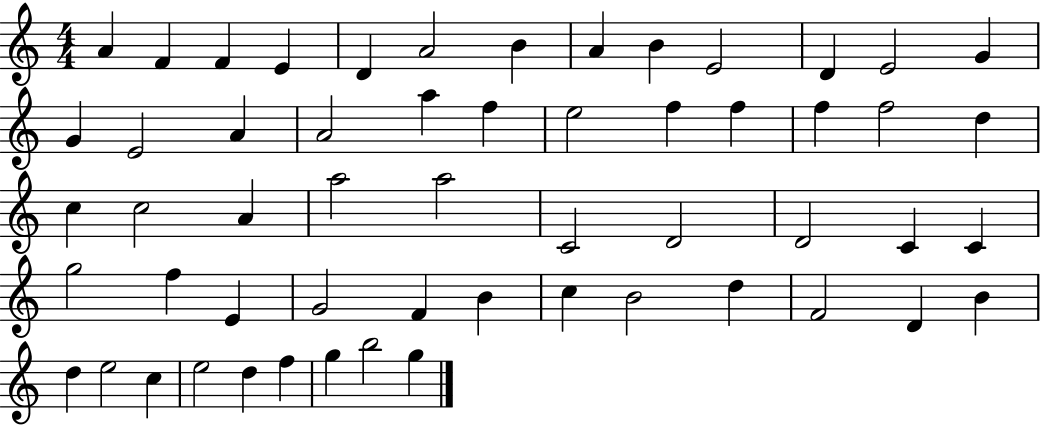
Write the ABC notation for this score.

X:1
T:
M:4/4
L:1/8
K:C
A2 F2 F2 E2 | D2 A4 B2 | A2 B2 E4 | D2 E4 G2 |
G2 E4 A2 | A4 a2 f2 | e4 f2 f2 | f2 f4 d2 |
c2 c4 A2 | a4 a4 | C4 D4 | D4 C2 C2 |
g4 f2 E2 | G4 F2 B2 | c2 B4 d2 | F4 D2 B2 |
d2 e4 c2 | e4 d2 f2 | g2 b4 g2 |]